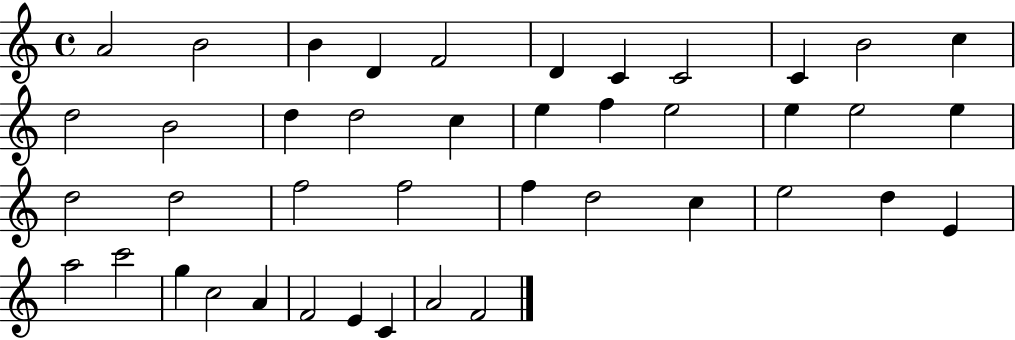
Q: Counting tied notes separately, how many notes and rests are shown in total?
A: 42